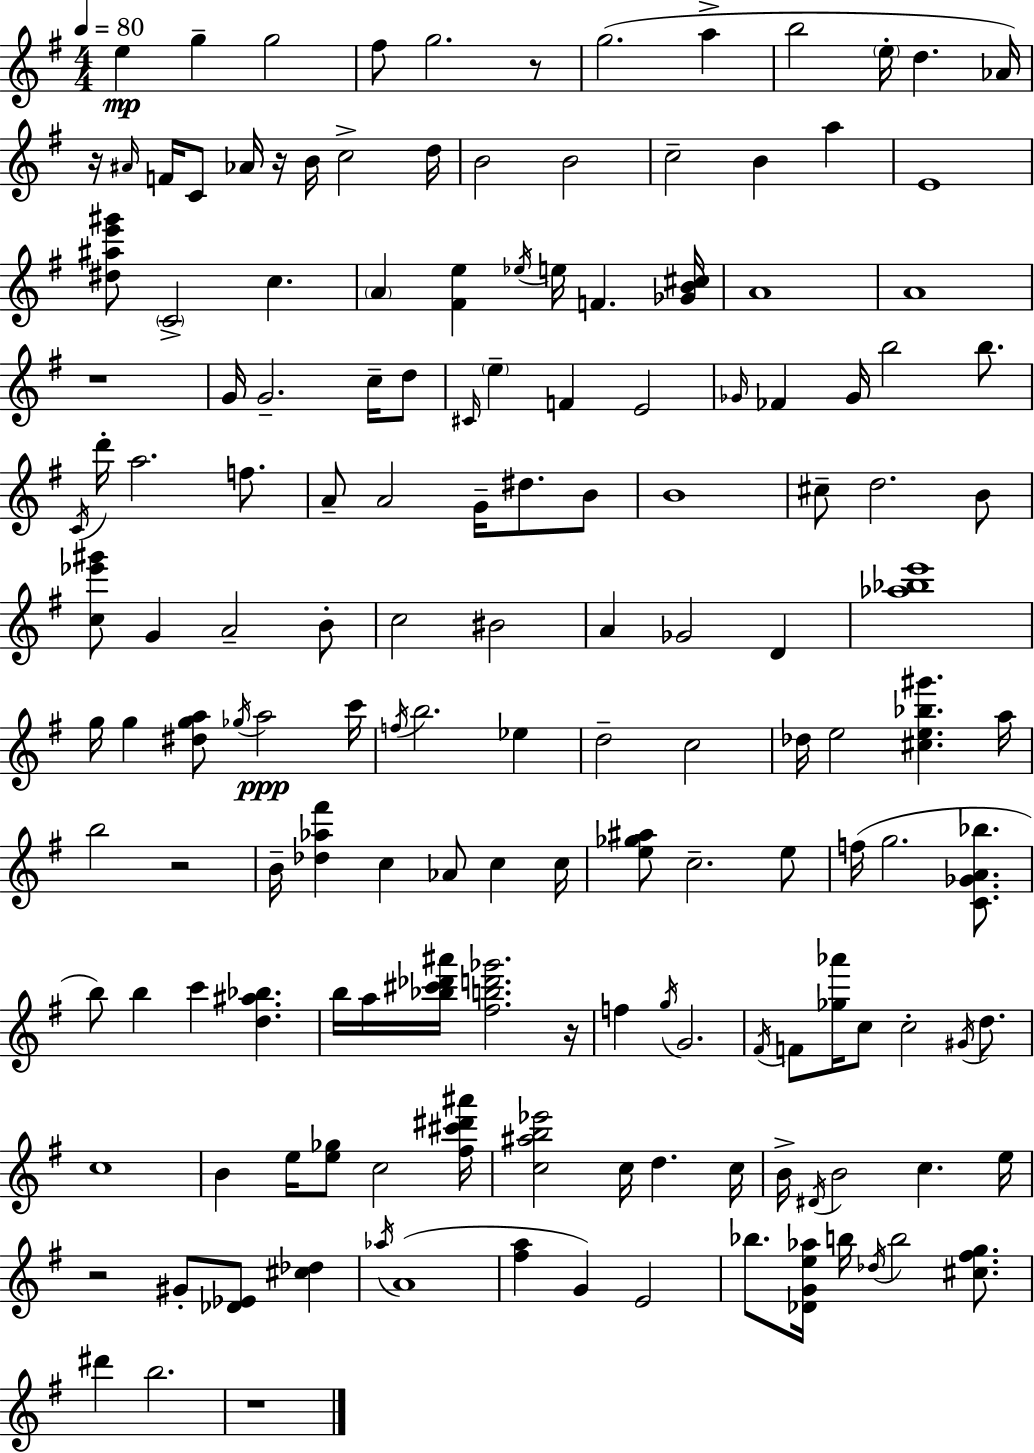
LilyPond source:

{
  \clef treble
  \numericTimeSignature
  \time 4/4
  \key e \minor
  \tempo 4 = 80
  e''4\mp g''4-- g''2 | fis''8 g''2. r8 | g''2.( a''4-> | b''2 \parenthesize e''16-. d''4. aes'16) | \break r16 \grace { ais'16 } f'16 c'8 aes'16 r16 b'16 c''2-> d''16 | b'2 b'2 | c''2-- b'4 a''4 | e'1 | \break <dis'' ais'' e''' gis'''>8 \parenthesize c'2-> c''4. | \parenthesize a'4 <fis' e''>4 \acciaccatura { ees''16 } e''16 f'4. <ges' b' cis''>16 | a'1 | a'1 | \break r1 | g'16 g'2.-- c''16-- d''8 | \grace { cis'16 } \parenthesize e''4-- f'4 e'2 | \grace { ges'16 } fes'4 ges'16 b''2 b''8. | \break \acciaccatura { c'16 } d'''16-. a''2. f''8. | a'8-- a'2 g'16-- dis''8. b'8 | b'1 | cis''8-- d''2. b'8 | \break <c'' ees''' gis'''>8 g'4 a'2-- b'8-. | c''2 bis'2 | a'4 ges'2 d'4 | <aes'' bes'' e'''>1 | \break g''16 g''4 <dis'' g'' a''>8 \acciaccatura { ges''16 }\ppp a''2 c'''16 | \acciaccatura { f''16 } b''2. ees''4 | d''2-- c''2 | des''16 e''2 <cis'' e'' bes'' gis'''>4. a''16 | \break b''2 r2 | b'16-- <des'' aes'' fis'''>4 c''4 aes'8 c''4 c''16 | <e'' ges'' ais''>8 c''2.-- e''8 | f''16( g''2. <c' ges' a' bes''>8. | \break b''8) b''4 c'''4 <d'' ais'' bes''>4. | b''16 a''16 <bes'' cis''' des''' ais'''>16 <fis'' b'' d''' ges'''>2. r16 | f''4 \acciaccatura { g''16 } g'2. | \acciaccatura { fis'16 } f'8 <ges'' aes'''>16 c''8 c''2-. \acciaccatura { gis'16 } d''8. | \break c''1 | b'4 e''16 <e'' ges''>8 c''2 <fis'' cis''' dis''' ais'''>16 | <c'' ais'' b'' ees'''>2 c''16 d''4. c''16 | b'16-> \acciaccatura { dis'16 } b'2 c''4. e''16 | \break r2 gis'8-. <des' ees'>8 <cis'' des''>4 | \acciaccatura { aes''16 } a'1( | <fis'' a''>4 g'4) e'2 | bes''8. <des' g' e'' aes''>16 b''16 \acciaccatura { des''16 } b''2 <cis'' fis'' g''>8. | \break dis'''4 b''2. | r1 | \bar "|."
}